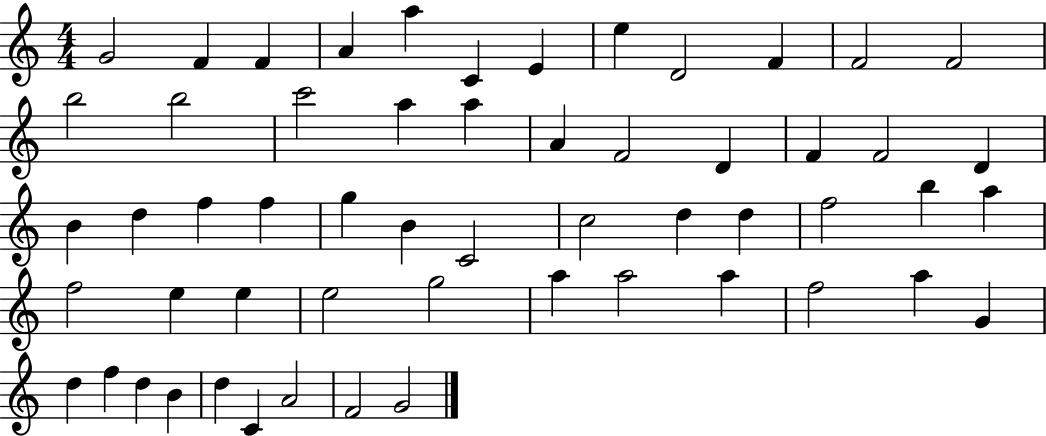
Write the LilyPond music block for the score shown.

{
  \clef treble
  \numericTimeSignature
  \time 4/4
  \key c \major
  g'2 f'4 f'4 | a'4 a''4 c'4 e'4 | e''4 d'2 f'4 | f'2 f'2 | \break b''2 b''2 | c'''2 a''4 a''4 | a'4 f'2 d'4 | f'4 f'2 d'4 | \break b'4 d''4 f''4 f''4 | g''4 b'4 c'2 | c''2 d''4 d''4 | f''2 b''4 a''4 | \break f''2 e''4 e''4 | e''2 g''2 | a''4 a''2 a''4 | f''2 a''4 g'4 | \break d''4 f''4 d''4 b'4 | d''4 c'4 a'2 | f'2 g'2 | \bar "|."
}